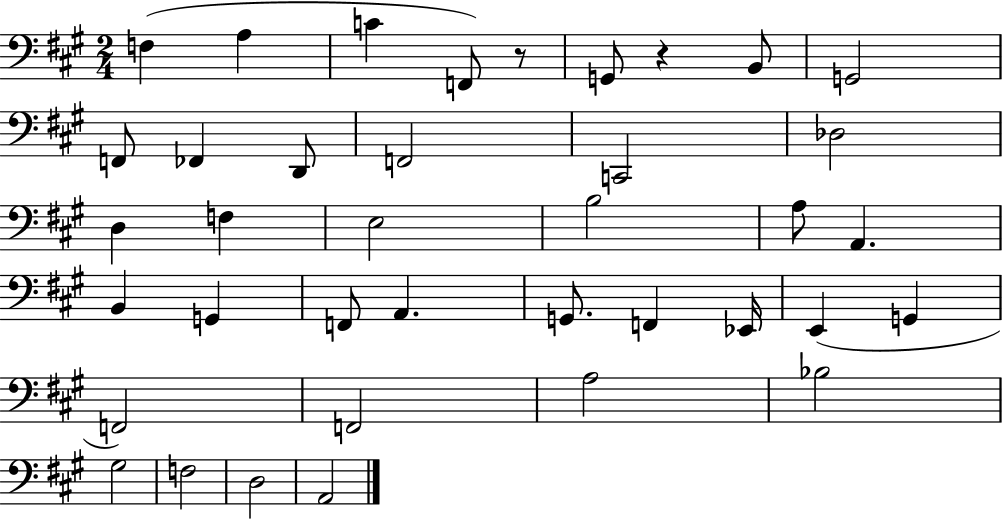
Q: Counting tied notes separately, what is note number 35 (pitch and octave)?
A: D3